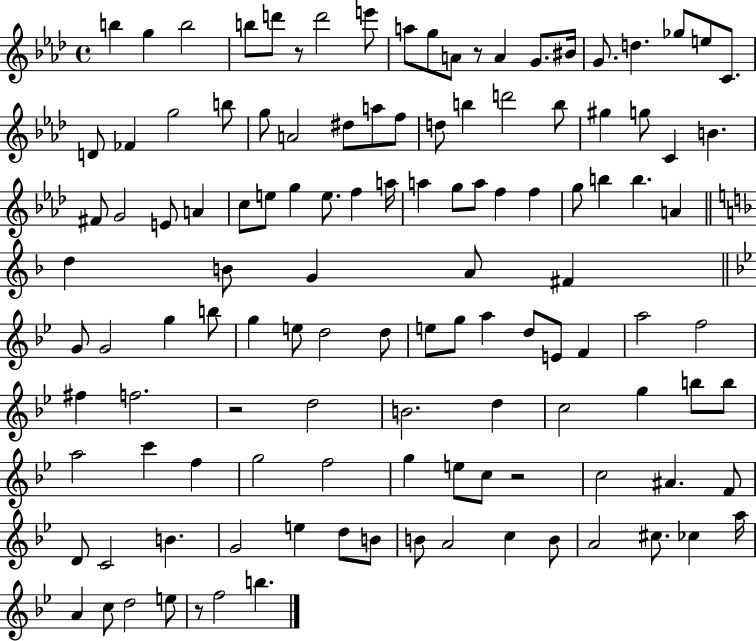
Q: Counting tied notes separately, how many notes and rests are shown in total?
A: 121